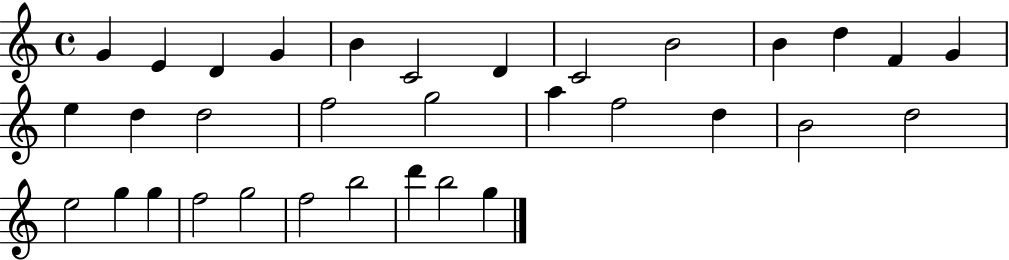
{
  \clef treble
  \time 4/4
  \defaultTimeSignature
  \key c \major
  g'4 e'4 d'4 g'4 | b'4 c'2 d'4 | c'2 b'2 | b'4 d''4 f'4 g'4 | \break e''4 d''4 d''2 | f''2 g''2 | a''4 f''2 d''4 | b'2 d''2 | \break e''2 g''4 g''4 | f''2 g''2 | f''2 b''2 | d'''4 b''2 g''4 | \break \bar "|."
}